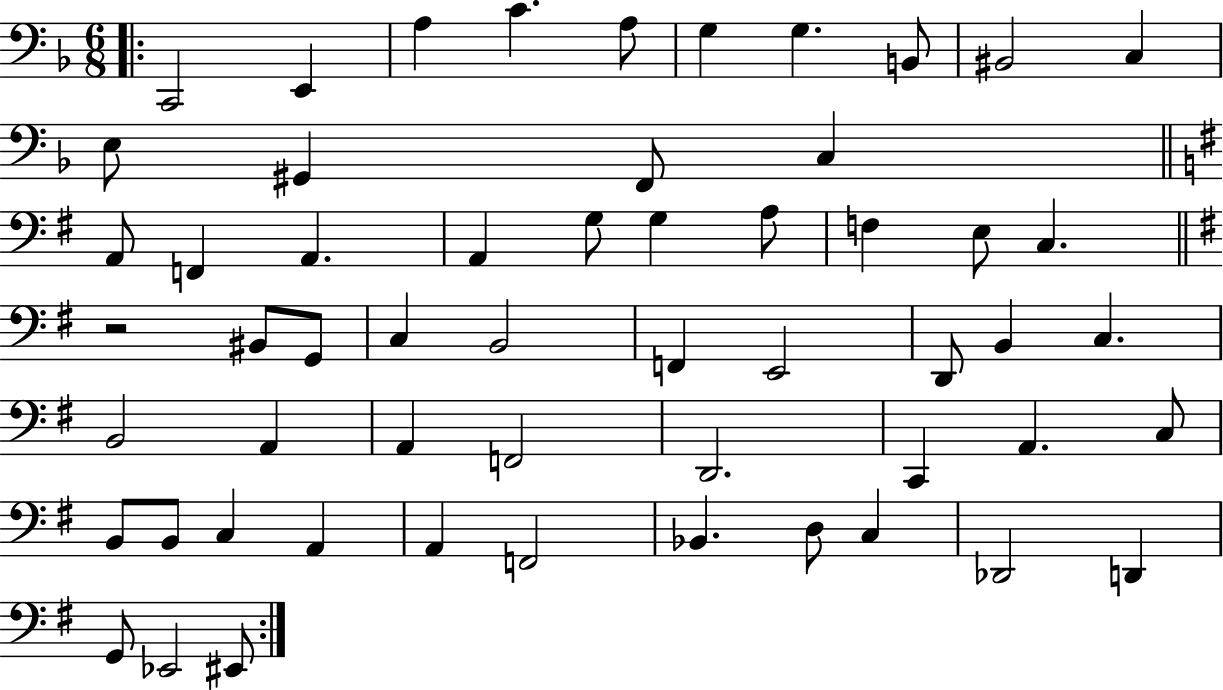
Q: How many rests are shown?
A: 1